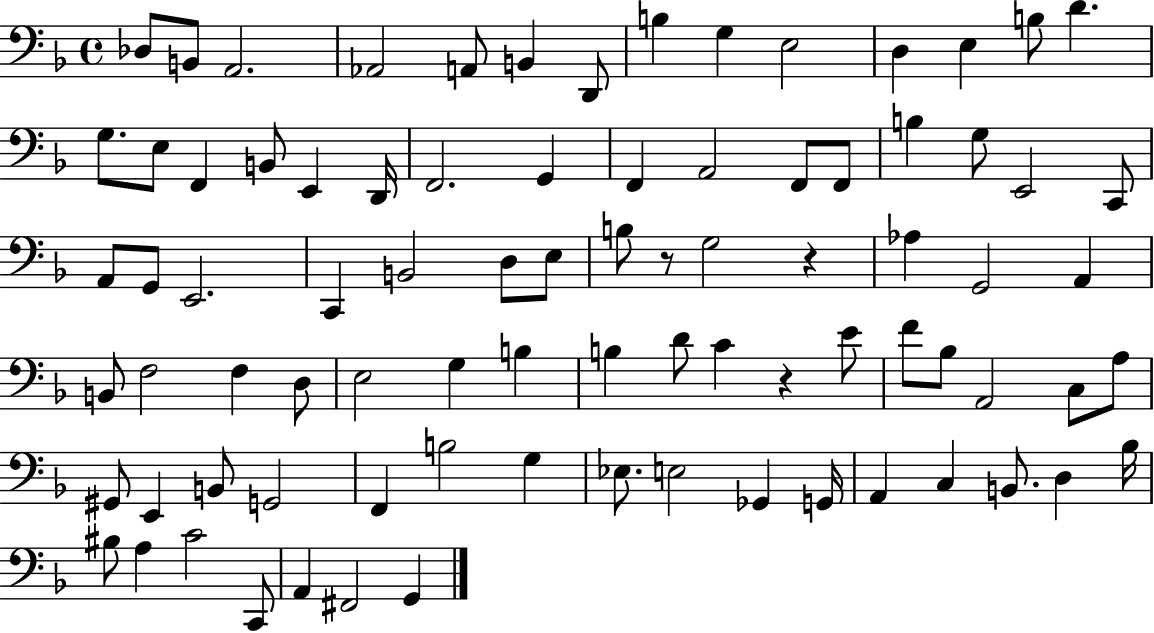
{
  \clef bass
  \time 4/4
  \defaultTimeSignature
  \key f \major
  des8 b,8 a,2. | aes,2 a,8 b,4 d,8 | b4 g4 e2 | d4 e4 b8 d'4. | \break g8. e8 f,4 b,8 e,4 d,16 | f,2. g,4 | f,4 a,2 f,8 f,8 | b4 g8 e,2 c,8 | \break a,8 g,8 e,2. | c,4 b,2 d8 e8 | b8 r8 g2 r4 | aes4 g,2 a,4 | \break b,8 f2 f4 d8 | e2 g4 b4 | b4 d'8 c'4 r4 e'8 | f'8 bes8 a,2 c8 a8 | \break gis,8 e,4 b,8 g,2 | f,4 b2 g4 | ees8. e2 ges,4 g,16 | a,4 c4 b,8. d4 bes16 | \break bis8 a4 c'2 c,8 | a,4 fis,2 g,4 | \bar "|."
}